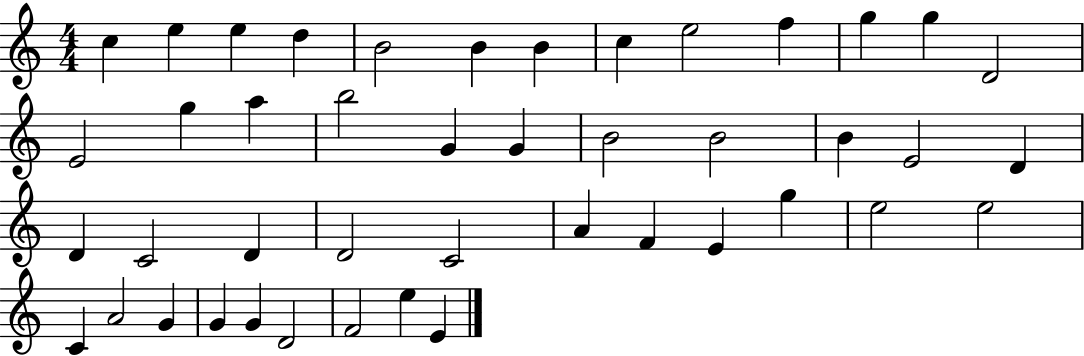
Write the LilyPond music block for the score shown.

{
  \clef treble
  \numericTimeSignature
  \time 4/4
  \key c \major
  c''4 e''4 e''4 d''4 | b'2 b'4 b'4 | c''4 e''2 f''4 | g''4 g''4 d'2 | \break e'2 g''4 a''4 | b''2 g'4 g'4 | b'2 b'2 | b'4 e'2 d'4 | \break d'4 c'2 d'4 | d'2 c'2 | a'4 f'4 e'4 g''4 | e''2 e''2 | \break c'4 a'2 g'4 | g'4 g'4 d'2 | f'2 e''4 e'4 | \bar "|."
}